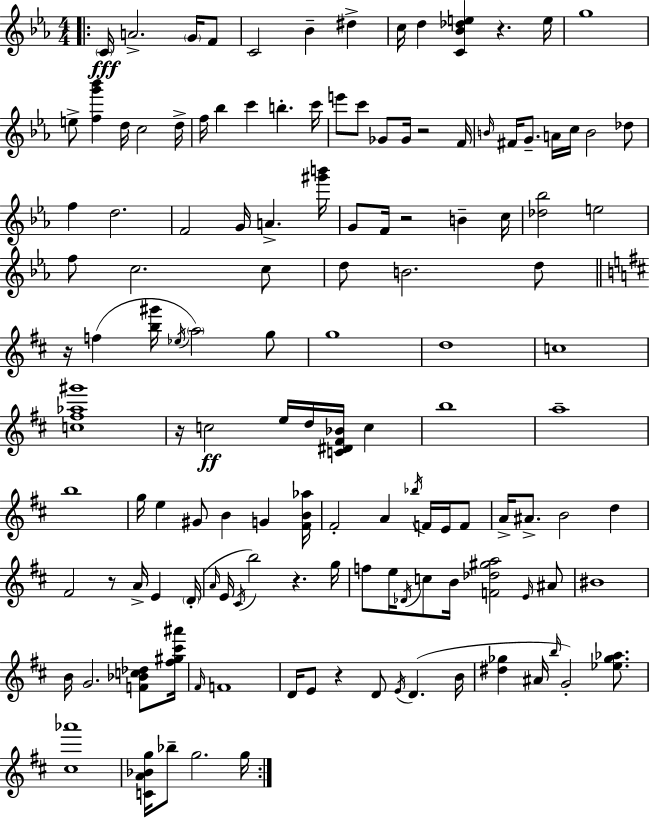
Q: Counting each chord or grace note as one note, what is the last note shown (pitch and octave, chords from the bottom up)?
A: G5